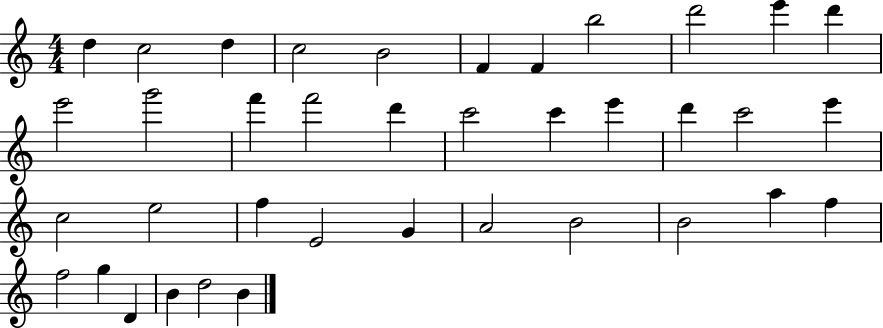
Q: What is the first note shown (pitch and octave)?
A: D5